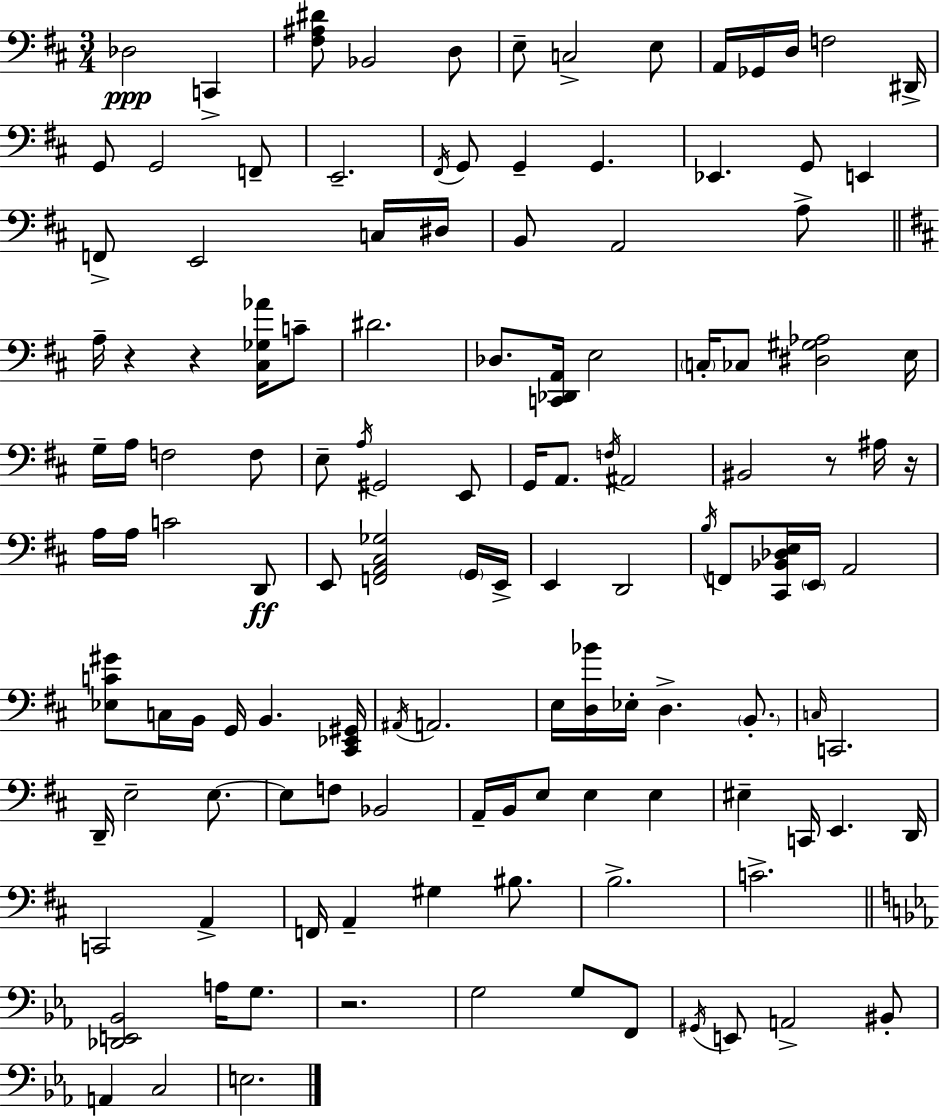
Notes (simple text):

Db3/h C2/q [F#3,A#3,D#4]/e Bb2/h D3/e E3/e C3/h E3/e A2/s Gb2/s D3/s F3/h D#2/s G2/e G2/h F2/e E2/h. {F#2/s} G2/e G2/q G2/q. Eb2/q. G2/e E2/q F2/e E2/h C3/s D#3/s B2/e A2/h A3/e A3/s R/q R/q [C#3,Gb3,Ab4]/s C4/e D#4/h. Db3/e. [C2,Db2,A2]/s E3/h C3/s Cb3/e [D#3,G#3,Ab3]/h E3/s G3/s A3/s F3/h F3/e E3/e {A3/s} G#2/h E2/e G2/s A2/e. {F3/s} A#2/h B#2/h R/e A#3/s R/s A3/s A3/s C4/h D2/e E2/e [F2,A2,C#3,Gb3]/h G2/s E2/s E2/q D2/h {B3/s} F2/e [C#2,Bb2,Db3,E3]/s E2/s A2/h [Eb3,C4,G#4]/e C3/s B2/s G2/s B2/q. [C#2,Eb2,G#2]/s {A#2/s} A2/h. E3/s [D3,Bb4]/s Eb3/s D3/q. B2/e. {C3/s} C2/h. D2/s E3/h E3/e. E3/e F3/e Bb2/h A2/s B2/s E3/e E3/q E3/q E#3/q C2/s E2/q. D2/s C2/h A2/q F2/s A2/q G#3/q B#3/e. B3/h. C4/h. [Db2,E2,Bb2]/h A3/s G3/e. R/h. G3/h G3/e F2/e {G#2/s} E2/e A2/h B#2/e A2/q C3/h E3/h.